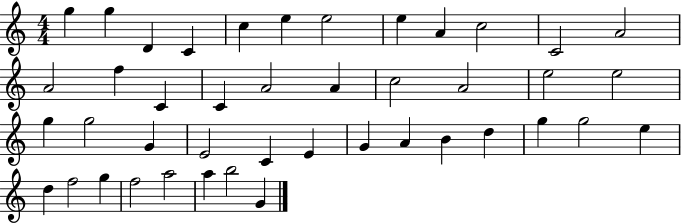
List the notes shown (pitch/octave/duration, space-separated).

G5/q G5/q D4/q C4/q C5/q E5/q E5/h E5/q A4/q C5/h C4/h A4/h A4/h F5/q C4/q C4/q A4/h A4/q C5/h A4/h E5/h E5/h G5/q G5/h G4/q E4/h C4/q E4/q G4/q A4/q B4/q D5/q G5/q G5/h E5/q D5/q F5/h G5/q F5/h A5/h A5/q B5/h G4/q